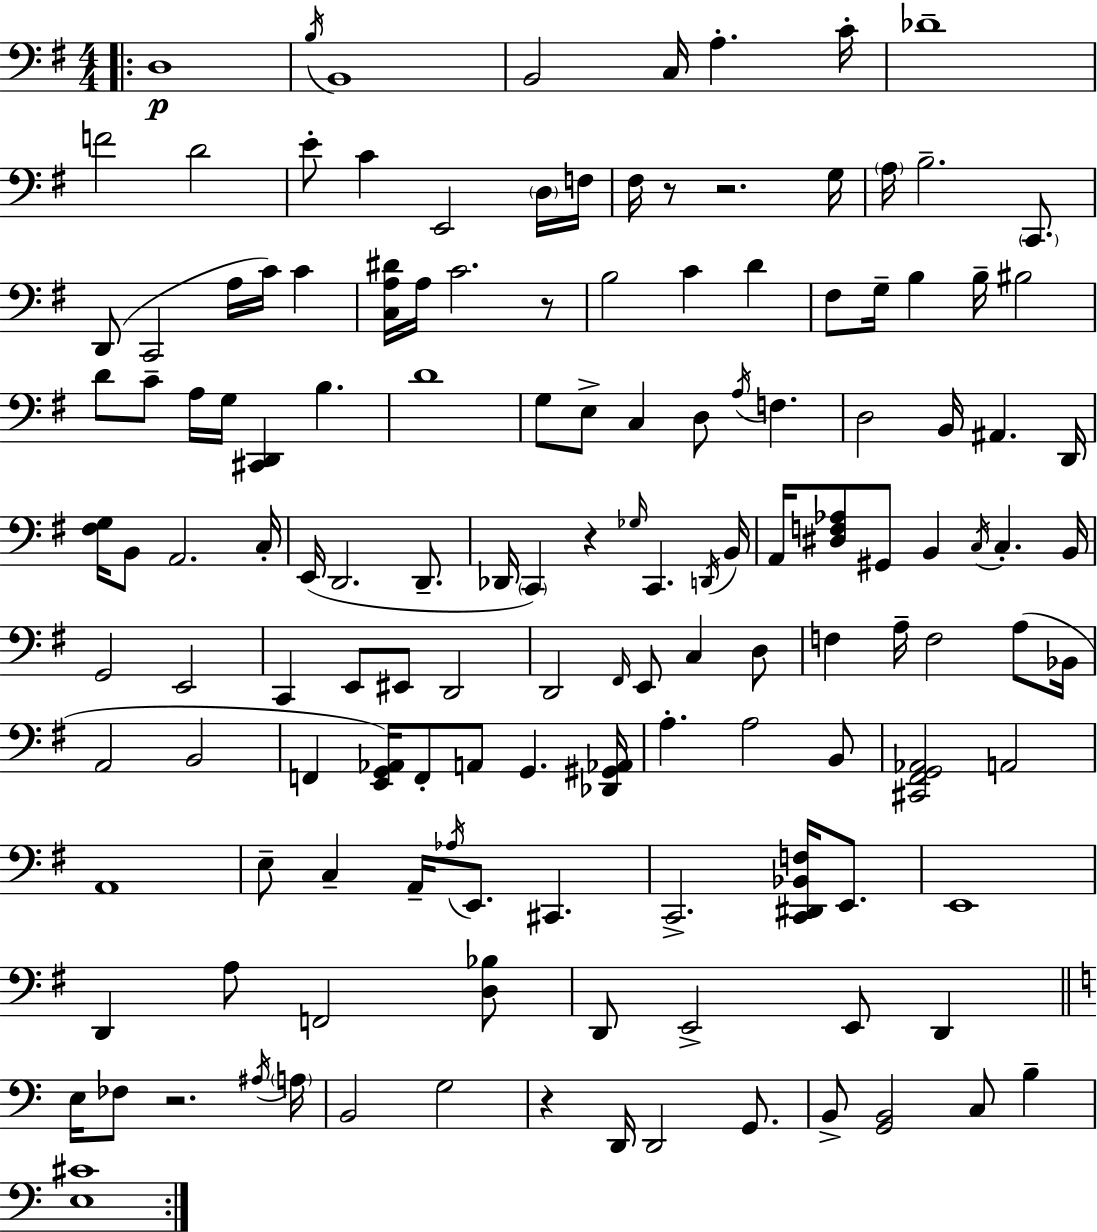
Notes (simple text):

D3/w {B3/s} B2/w B2/h C3/s A3/q. C4/s Db4/w F4/h D4/h E4/e C4/q E2/h D3/s F3/s F#3/s R/e R/h. G3/s A3/s B3/h. C2/e. D2/e C2/h A3/s C4/s C4/q [C3,A3,D#4]/s A3/s C4/h. R/e B3/h C4/q D4/q F#3/e G3/s B3/q B3/s B#3/h D4/e C4/e A3/s G3/s [C#2,D2]/q B3/q. D4/w G3/e E3/e C3/q D3/e {A3/s} F3/q. D3/h B2/s A#2/q. D2/s [F#3,G3]/s B2/e A2/h. C3/s E2/s D2/h. D2/e. Db2/s C2/q R/q {Gb3/s} C2/q. {D2/s} B2/s A2/s [D#3,F3,Ab3]/e G#2/e B2/q {C3/s} C3/q. B2/s G2/h E2/h C2/q E2/e E#2/e D2/h D2/h {F#2/s} E2/e C3/q D3/e F3/q A3/s F3/h A3/e Bb2/s A2/h B2/h F2/q [E2,G2,Ab2]/s F2/e A2/e G2/q. [Db2,G#2,Ab2]/s A3/q. A3/h B2/e [C#2,F#2,G2,Ab2]/h A2/h A2/w E3/e C3/q A2/s {Ab3/s} E2/e. C#2/q. C2/h. [C2,D#2,Bb2,F3]/s E2/e. E2/w D2/q A3/e F2/h [D3,Bb3]/e D2/e E2/h E2/e D2/q E3/s Fb3/e R/h. {A#3/s} A3/s B2/h G3/h R/q D2/s D2/h G2/e. B2/e [G2,B2]/h C3/e B3/q [E3,C#4]/w